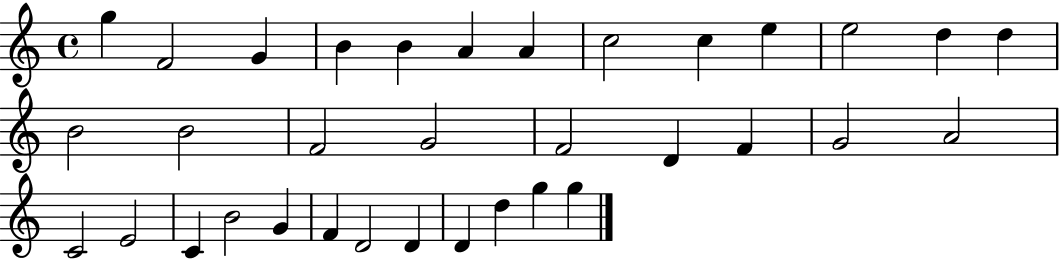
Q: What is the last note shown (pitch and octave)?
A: G5